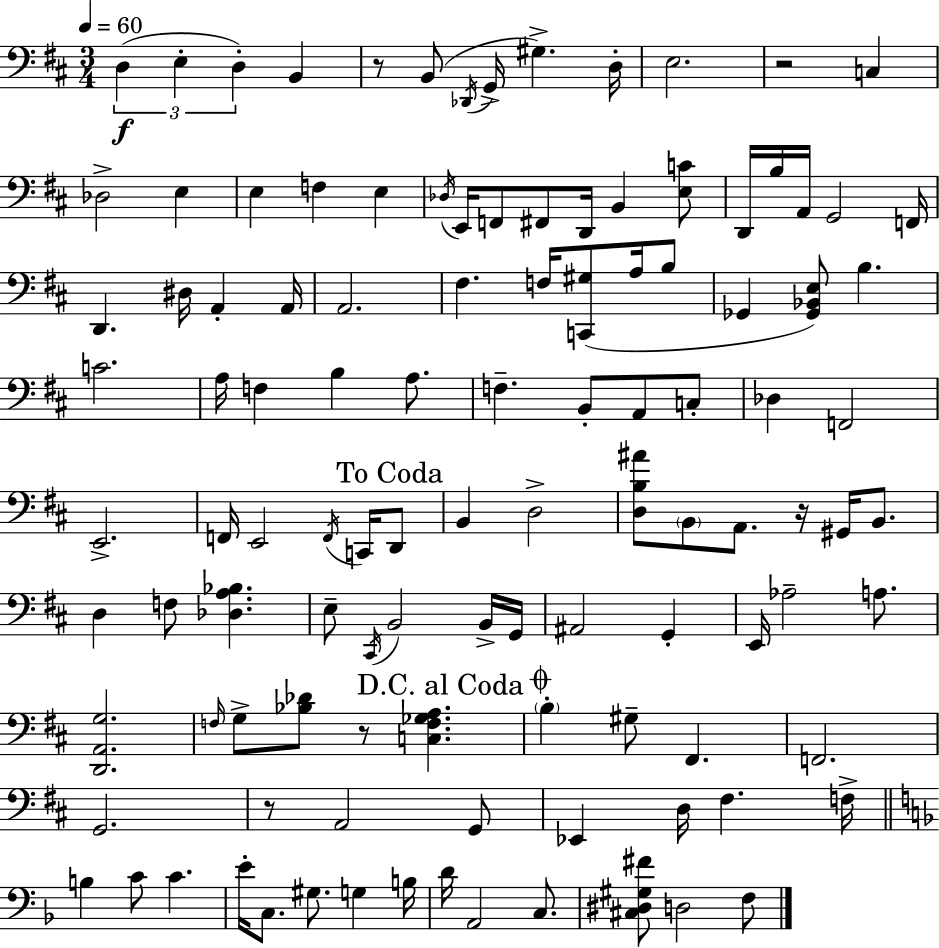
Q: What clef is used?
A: bass